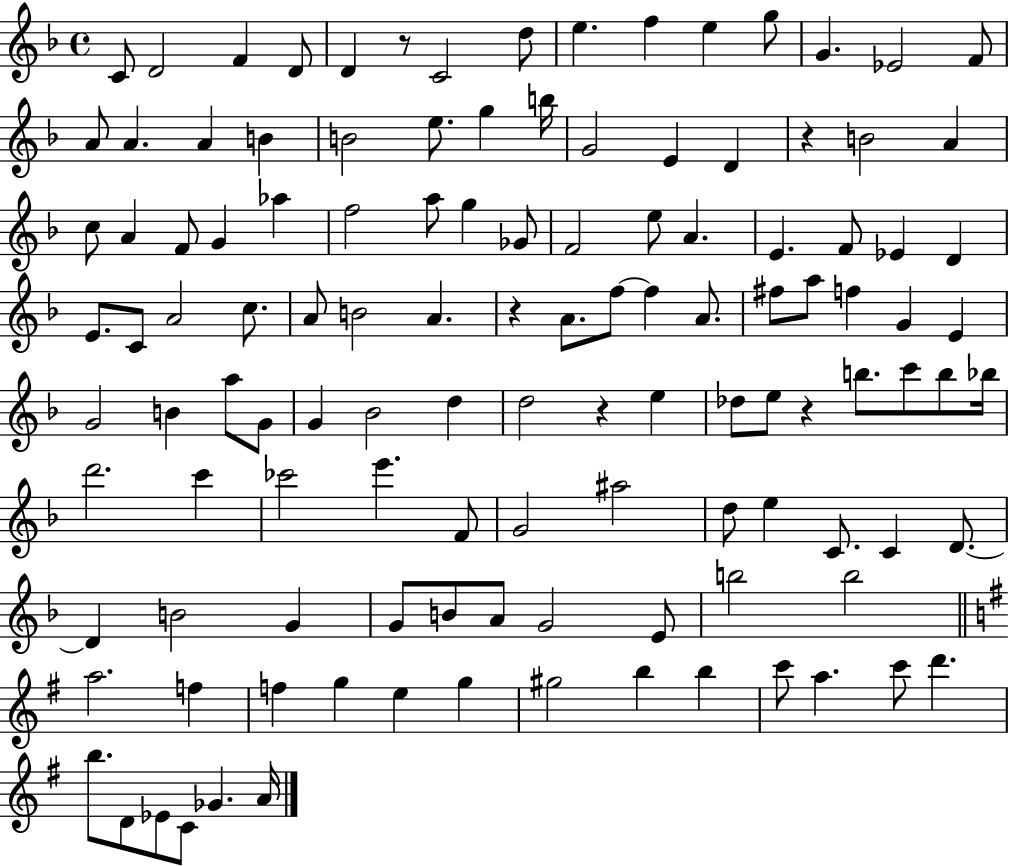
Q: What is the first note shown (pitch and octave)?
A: C4